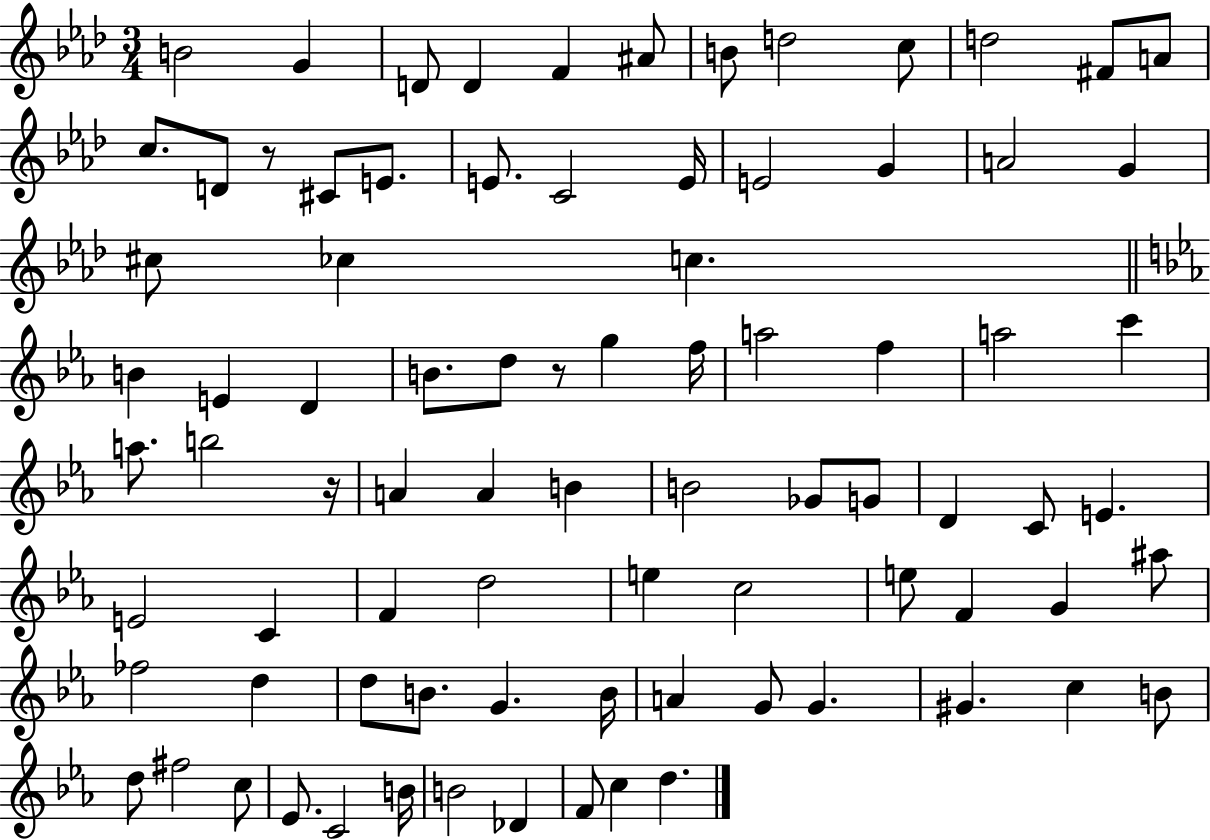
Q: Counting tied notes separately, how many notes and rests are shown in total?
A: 84